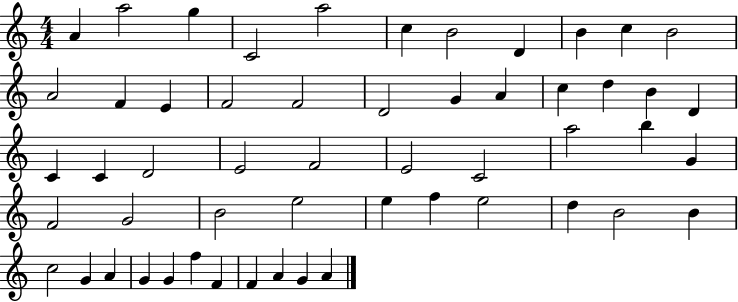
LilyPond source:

{
  \clef treble
  \numericTimeSignature
  \time 4/4
  \key c \major
  a'4 a''2 g''4 | c'2 a''2 | c''4 b'2 d'4 | b'4 c''4 b'2 | \break a'2 f'4 e'4 | f'2 f'2 | d'2 g'4 a'4 | c''4 d''4 b'4 d'4 | \break c'4 c'4 d'2 | e'2 f'2 | e'2 c'2 | a''2 b''4 g'4 | \break f'2 g'2 | b'2 e''2 | e''4 f''4 e''2 | d''4 b'2 b'4 | \break c''2 g'4 a'4 | g'4 g'4 f''4 f'4 | f'4 a'4 g'4 a'4 | \bar "|."
}